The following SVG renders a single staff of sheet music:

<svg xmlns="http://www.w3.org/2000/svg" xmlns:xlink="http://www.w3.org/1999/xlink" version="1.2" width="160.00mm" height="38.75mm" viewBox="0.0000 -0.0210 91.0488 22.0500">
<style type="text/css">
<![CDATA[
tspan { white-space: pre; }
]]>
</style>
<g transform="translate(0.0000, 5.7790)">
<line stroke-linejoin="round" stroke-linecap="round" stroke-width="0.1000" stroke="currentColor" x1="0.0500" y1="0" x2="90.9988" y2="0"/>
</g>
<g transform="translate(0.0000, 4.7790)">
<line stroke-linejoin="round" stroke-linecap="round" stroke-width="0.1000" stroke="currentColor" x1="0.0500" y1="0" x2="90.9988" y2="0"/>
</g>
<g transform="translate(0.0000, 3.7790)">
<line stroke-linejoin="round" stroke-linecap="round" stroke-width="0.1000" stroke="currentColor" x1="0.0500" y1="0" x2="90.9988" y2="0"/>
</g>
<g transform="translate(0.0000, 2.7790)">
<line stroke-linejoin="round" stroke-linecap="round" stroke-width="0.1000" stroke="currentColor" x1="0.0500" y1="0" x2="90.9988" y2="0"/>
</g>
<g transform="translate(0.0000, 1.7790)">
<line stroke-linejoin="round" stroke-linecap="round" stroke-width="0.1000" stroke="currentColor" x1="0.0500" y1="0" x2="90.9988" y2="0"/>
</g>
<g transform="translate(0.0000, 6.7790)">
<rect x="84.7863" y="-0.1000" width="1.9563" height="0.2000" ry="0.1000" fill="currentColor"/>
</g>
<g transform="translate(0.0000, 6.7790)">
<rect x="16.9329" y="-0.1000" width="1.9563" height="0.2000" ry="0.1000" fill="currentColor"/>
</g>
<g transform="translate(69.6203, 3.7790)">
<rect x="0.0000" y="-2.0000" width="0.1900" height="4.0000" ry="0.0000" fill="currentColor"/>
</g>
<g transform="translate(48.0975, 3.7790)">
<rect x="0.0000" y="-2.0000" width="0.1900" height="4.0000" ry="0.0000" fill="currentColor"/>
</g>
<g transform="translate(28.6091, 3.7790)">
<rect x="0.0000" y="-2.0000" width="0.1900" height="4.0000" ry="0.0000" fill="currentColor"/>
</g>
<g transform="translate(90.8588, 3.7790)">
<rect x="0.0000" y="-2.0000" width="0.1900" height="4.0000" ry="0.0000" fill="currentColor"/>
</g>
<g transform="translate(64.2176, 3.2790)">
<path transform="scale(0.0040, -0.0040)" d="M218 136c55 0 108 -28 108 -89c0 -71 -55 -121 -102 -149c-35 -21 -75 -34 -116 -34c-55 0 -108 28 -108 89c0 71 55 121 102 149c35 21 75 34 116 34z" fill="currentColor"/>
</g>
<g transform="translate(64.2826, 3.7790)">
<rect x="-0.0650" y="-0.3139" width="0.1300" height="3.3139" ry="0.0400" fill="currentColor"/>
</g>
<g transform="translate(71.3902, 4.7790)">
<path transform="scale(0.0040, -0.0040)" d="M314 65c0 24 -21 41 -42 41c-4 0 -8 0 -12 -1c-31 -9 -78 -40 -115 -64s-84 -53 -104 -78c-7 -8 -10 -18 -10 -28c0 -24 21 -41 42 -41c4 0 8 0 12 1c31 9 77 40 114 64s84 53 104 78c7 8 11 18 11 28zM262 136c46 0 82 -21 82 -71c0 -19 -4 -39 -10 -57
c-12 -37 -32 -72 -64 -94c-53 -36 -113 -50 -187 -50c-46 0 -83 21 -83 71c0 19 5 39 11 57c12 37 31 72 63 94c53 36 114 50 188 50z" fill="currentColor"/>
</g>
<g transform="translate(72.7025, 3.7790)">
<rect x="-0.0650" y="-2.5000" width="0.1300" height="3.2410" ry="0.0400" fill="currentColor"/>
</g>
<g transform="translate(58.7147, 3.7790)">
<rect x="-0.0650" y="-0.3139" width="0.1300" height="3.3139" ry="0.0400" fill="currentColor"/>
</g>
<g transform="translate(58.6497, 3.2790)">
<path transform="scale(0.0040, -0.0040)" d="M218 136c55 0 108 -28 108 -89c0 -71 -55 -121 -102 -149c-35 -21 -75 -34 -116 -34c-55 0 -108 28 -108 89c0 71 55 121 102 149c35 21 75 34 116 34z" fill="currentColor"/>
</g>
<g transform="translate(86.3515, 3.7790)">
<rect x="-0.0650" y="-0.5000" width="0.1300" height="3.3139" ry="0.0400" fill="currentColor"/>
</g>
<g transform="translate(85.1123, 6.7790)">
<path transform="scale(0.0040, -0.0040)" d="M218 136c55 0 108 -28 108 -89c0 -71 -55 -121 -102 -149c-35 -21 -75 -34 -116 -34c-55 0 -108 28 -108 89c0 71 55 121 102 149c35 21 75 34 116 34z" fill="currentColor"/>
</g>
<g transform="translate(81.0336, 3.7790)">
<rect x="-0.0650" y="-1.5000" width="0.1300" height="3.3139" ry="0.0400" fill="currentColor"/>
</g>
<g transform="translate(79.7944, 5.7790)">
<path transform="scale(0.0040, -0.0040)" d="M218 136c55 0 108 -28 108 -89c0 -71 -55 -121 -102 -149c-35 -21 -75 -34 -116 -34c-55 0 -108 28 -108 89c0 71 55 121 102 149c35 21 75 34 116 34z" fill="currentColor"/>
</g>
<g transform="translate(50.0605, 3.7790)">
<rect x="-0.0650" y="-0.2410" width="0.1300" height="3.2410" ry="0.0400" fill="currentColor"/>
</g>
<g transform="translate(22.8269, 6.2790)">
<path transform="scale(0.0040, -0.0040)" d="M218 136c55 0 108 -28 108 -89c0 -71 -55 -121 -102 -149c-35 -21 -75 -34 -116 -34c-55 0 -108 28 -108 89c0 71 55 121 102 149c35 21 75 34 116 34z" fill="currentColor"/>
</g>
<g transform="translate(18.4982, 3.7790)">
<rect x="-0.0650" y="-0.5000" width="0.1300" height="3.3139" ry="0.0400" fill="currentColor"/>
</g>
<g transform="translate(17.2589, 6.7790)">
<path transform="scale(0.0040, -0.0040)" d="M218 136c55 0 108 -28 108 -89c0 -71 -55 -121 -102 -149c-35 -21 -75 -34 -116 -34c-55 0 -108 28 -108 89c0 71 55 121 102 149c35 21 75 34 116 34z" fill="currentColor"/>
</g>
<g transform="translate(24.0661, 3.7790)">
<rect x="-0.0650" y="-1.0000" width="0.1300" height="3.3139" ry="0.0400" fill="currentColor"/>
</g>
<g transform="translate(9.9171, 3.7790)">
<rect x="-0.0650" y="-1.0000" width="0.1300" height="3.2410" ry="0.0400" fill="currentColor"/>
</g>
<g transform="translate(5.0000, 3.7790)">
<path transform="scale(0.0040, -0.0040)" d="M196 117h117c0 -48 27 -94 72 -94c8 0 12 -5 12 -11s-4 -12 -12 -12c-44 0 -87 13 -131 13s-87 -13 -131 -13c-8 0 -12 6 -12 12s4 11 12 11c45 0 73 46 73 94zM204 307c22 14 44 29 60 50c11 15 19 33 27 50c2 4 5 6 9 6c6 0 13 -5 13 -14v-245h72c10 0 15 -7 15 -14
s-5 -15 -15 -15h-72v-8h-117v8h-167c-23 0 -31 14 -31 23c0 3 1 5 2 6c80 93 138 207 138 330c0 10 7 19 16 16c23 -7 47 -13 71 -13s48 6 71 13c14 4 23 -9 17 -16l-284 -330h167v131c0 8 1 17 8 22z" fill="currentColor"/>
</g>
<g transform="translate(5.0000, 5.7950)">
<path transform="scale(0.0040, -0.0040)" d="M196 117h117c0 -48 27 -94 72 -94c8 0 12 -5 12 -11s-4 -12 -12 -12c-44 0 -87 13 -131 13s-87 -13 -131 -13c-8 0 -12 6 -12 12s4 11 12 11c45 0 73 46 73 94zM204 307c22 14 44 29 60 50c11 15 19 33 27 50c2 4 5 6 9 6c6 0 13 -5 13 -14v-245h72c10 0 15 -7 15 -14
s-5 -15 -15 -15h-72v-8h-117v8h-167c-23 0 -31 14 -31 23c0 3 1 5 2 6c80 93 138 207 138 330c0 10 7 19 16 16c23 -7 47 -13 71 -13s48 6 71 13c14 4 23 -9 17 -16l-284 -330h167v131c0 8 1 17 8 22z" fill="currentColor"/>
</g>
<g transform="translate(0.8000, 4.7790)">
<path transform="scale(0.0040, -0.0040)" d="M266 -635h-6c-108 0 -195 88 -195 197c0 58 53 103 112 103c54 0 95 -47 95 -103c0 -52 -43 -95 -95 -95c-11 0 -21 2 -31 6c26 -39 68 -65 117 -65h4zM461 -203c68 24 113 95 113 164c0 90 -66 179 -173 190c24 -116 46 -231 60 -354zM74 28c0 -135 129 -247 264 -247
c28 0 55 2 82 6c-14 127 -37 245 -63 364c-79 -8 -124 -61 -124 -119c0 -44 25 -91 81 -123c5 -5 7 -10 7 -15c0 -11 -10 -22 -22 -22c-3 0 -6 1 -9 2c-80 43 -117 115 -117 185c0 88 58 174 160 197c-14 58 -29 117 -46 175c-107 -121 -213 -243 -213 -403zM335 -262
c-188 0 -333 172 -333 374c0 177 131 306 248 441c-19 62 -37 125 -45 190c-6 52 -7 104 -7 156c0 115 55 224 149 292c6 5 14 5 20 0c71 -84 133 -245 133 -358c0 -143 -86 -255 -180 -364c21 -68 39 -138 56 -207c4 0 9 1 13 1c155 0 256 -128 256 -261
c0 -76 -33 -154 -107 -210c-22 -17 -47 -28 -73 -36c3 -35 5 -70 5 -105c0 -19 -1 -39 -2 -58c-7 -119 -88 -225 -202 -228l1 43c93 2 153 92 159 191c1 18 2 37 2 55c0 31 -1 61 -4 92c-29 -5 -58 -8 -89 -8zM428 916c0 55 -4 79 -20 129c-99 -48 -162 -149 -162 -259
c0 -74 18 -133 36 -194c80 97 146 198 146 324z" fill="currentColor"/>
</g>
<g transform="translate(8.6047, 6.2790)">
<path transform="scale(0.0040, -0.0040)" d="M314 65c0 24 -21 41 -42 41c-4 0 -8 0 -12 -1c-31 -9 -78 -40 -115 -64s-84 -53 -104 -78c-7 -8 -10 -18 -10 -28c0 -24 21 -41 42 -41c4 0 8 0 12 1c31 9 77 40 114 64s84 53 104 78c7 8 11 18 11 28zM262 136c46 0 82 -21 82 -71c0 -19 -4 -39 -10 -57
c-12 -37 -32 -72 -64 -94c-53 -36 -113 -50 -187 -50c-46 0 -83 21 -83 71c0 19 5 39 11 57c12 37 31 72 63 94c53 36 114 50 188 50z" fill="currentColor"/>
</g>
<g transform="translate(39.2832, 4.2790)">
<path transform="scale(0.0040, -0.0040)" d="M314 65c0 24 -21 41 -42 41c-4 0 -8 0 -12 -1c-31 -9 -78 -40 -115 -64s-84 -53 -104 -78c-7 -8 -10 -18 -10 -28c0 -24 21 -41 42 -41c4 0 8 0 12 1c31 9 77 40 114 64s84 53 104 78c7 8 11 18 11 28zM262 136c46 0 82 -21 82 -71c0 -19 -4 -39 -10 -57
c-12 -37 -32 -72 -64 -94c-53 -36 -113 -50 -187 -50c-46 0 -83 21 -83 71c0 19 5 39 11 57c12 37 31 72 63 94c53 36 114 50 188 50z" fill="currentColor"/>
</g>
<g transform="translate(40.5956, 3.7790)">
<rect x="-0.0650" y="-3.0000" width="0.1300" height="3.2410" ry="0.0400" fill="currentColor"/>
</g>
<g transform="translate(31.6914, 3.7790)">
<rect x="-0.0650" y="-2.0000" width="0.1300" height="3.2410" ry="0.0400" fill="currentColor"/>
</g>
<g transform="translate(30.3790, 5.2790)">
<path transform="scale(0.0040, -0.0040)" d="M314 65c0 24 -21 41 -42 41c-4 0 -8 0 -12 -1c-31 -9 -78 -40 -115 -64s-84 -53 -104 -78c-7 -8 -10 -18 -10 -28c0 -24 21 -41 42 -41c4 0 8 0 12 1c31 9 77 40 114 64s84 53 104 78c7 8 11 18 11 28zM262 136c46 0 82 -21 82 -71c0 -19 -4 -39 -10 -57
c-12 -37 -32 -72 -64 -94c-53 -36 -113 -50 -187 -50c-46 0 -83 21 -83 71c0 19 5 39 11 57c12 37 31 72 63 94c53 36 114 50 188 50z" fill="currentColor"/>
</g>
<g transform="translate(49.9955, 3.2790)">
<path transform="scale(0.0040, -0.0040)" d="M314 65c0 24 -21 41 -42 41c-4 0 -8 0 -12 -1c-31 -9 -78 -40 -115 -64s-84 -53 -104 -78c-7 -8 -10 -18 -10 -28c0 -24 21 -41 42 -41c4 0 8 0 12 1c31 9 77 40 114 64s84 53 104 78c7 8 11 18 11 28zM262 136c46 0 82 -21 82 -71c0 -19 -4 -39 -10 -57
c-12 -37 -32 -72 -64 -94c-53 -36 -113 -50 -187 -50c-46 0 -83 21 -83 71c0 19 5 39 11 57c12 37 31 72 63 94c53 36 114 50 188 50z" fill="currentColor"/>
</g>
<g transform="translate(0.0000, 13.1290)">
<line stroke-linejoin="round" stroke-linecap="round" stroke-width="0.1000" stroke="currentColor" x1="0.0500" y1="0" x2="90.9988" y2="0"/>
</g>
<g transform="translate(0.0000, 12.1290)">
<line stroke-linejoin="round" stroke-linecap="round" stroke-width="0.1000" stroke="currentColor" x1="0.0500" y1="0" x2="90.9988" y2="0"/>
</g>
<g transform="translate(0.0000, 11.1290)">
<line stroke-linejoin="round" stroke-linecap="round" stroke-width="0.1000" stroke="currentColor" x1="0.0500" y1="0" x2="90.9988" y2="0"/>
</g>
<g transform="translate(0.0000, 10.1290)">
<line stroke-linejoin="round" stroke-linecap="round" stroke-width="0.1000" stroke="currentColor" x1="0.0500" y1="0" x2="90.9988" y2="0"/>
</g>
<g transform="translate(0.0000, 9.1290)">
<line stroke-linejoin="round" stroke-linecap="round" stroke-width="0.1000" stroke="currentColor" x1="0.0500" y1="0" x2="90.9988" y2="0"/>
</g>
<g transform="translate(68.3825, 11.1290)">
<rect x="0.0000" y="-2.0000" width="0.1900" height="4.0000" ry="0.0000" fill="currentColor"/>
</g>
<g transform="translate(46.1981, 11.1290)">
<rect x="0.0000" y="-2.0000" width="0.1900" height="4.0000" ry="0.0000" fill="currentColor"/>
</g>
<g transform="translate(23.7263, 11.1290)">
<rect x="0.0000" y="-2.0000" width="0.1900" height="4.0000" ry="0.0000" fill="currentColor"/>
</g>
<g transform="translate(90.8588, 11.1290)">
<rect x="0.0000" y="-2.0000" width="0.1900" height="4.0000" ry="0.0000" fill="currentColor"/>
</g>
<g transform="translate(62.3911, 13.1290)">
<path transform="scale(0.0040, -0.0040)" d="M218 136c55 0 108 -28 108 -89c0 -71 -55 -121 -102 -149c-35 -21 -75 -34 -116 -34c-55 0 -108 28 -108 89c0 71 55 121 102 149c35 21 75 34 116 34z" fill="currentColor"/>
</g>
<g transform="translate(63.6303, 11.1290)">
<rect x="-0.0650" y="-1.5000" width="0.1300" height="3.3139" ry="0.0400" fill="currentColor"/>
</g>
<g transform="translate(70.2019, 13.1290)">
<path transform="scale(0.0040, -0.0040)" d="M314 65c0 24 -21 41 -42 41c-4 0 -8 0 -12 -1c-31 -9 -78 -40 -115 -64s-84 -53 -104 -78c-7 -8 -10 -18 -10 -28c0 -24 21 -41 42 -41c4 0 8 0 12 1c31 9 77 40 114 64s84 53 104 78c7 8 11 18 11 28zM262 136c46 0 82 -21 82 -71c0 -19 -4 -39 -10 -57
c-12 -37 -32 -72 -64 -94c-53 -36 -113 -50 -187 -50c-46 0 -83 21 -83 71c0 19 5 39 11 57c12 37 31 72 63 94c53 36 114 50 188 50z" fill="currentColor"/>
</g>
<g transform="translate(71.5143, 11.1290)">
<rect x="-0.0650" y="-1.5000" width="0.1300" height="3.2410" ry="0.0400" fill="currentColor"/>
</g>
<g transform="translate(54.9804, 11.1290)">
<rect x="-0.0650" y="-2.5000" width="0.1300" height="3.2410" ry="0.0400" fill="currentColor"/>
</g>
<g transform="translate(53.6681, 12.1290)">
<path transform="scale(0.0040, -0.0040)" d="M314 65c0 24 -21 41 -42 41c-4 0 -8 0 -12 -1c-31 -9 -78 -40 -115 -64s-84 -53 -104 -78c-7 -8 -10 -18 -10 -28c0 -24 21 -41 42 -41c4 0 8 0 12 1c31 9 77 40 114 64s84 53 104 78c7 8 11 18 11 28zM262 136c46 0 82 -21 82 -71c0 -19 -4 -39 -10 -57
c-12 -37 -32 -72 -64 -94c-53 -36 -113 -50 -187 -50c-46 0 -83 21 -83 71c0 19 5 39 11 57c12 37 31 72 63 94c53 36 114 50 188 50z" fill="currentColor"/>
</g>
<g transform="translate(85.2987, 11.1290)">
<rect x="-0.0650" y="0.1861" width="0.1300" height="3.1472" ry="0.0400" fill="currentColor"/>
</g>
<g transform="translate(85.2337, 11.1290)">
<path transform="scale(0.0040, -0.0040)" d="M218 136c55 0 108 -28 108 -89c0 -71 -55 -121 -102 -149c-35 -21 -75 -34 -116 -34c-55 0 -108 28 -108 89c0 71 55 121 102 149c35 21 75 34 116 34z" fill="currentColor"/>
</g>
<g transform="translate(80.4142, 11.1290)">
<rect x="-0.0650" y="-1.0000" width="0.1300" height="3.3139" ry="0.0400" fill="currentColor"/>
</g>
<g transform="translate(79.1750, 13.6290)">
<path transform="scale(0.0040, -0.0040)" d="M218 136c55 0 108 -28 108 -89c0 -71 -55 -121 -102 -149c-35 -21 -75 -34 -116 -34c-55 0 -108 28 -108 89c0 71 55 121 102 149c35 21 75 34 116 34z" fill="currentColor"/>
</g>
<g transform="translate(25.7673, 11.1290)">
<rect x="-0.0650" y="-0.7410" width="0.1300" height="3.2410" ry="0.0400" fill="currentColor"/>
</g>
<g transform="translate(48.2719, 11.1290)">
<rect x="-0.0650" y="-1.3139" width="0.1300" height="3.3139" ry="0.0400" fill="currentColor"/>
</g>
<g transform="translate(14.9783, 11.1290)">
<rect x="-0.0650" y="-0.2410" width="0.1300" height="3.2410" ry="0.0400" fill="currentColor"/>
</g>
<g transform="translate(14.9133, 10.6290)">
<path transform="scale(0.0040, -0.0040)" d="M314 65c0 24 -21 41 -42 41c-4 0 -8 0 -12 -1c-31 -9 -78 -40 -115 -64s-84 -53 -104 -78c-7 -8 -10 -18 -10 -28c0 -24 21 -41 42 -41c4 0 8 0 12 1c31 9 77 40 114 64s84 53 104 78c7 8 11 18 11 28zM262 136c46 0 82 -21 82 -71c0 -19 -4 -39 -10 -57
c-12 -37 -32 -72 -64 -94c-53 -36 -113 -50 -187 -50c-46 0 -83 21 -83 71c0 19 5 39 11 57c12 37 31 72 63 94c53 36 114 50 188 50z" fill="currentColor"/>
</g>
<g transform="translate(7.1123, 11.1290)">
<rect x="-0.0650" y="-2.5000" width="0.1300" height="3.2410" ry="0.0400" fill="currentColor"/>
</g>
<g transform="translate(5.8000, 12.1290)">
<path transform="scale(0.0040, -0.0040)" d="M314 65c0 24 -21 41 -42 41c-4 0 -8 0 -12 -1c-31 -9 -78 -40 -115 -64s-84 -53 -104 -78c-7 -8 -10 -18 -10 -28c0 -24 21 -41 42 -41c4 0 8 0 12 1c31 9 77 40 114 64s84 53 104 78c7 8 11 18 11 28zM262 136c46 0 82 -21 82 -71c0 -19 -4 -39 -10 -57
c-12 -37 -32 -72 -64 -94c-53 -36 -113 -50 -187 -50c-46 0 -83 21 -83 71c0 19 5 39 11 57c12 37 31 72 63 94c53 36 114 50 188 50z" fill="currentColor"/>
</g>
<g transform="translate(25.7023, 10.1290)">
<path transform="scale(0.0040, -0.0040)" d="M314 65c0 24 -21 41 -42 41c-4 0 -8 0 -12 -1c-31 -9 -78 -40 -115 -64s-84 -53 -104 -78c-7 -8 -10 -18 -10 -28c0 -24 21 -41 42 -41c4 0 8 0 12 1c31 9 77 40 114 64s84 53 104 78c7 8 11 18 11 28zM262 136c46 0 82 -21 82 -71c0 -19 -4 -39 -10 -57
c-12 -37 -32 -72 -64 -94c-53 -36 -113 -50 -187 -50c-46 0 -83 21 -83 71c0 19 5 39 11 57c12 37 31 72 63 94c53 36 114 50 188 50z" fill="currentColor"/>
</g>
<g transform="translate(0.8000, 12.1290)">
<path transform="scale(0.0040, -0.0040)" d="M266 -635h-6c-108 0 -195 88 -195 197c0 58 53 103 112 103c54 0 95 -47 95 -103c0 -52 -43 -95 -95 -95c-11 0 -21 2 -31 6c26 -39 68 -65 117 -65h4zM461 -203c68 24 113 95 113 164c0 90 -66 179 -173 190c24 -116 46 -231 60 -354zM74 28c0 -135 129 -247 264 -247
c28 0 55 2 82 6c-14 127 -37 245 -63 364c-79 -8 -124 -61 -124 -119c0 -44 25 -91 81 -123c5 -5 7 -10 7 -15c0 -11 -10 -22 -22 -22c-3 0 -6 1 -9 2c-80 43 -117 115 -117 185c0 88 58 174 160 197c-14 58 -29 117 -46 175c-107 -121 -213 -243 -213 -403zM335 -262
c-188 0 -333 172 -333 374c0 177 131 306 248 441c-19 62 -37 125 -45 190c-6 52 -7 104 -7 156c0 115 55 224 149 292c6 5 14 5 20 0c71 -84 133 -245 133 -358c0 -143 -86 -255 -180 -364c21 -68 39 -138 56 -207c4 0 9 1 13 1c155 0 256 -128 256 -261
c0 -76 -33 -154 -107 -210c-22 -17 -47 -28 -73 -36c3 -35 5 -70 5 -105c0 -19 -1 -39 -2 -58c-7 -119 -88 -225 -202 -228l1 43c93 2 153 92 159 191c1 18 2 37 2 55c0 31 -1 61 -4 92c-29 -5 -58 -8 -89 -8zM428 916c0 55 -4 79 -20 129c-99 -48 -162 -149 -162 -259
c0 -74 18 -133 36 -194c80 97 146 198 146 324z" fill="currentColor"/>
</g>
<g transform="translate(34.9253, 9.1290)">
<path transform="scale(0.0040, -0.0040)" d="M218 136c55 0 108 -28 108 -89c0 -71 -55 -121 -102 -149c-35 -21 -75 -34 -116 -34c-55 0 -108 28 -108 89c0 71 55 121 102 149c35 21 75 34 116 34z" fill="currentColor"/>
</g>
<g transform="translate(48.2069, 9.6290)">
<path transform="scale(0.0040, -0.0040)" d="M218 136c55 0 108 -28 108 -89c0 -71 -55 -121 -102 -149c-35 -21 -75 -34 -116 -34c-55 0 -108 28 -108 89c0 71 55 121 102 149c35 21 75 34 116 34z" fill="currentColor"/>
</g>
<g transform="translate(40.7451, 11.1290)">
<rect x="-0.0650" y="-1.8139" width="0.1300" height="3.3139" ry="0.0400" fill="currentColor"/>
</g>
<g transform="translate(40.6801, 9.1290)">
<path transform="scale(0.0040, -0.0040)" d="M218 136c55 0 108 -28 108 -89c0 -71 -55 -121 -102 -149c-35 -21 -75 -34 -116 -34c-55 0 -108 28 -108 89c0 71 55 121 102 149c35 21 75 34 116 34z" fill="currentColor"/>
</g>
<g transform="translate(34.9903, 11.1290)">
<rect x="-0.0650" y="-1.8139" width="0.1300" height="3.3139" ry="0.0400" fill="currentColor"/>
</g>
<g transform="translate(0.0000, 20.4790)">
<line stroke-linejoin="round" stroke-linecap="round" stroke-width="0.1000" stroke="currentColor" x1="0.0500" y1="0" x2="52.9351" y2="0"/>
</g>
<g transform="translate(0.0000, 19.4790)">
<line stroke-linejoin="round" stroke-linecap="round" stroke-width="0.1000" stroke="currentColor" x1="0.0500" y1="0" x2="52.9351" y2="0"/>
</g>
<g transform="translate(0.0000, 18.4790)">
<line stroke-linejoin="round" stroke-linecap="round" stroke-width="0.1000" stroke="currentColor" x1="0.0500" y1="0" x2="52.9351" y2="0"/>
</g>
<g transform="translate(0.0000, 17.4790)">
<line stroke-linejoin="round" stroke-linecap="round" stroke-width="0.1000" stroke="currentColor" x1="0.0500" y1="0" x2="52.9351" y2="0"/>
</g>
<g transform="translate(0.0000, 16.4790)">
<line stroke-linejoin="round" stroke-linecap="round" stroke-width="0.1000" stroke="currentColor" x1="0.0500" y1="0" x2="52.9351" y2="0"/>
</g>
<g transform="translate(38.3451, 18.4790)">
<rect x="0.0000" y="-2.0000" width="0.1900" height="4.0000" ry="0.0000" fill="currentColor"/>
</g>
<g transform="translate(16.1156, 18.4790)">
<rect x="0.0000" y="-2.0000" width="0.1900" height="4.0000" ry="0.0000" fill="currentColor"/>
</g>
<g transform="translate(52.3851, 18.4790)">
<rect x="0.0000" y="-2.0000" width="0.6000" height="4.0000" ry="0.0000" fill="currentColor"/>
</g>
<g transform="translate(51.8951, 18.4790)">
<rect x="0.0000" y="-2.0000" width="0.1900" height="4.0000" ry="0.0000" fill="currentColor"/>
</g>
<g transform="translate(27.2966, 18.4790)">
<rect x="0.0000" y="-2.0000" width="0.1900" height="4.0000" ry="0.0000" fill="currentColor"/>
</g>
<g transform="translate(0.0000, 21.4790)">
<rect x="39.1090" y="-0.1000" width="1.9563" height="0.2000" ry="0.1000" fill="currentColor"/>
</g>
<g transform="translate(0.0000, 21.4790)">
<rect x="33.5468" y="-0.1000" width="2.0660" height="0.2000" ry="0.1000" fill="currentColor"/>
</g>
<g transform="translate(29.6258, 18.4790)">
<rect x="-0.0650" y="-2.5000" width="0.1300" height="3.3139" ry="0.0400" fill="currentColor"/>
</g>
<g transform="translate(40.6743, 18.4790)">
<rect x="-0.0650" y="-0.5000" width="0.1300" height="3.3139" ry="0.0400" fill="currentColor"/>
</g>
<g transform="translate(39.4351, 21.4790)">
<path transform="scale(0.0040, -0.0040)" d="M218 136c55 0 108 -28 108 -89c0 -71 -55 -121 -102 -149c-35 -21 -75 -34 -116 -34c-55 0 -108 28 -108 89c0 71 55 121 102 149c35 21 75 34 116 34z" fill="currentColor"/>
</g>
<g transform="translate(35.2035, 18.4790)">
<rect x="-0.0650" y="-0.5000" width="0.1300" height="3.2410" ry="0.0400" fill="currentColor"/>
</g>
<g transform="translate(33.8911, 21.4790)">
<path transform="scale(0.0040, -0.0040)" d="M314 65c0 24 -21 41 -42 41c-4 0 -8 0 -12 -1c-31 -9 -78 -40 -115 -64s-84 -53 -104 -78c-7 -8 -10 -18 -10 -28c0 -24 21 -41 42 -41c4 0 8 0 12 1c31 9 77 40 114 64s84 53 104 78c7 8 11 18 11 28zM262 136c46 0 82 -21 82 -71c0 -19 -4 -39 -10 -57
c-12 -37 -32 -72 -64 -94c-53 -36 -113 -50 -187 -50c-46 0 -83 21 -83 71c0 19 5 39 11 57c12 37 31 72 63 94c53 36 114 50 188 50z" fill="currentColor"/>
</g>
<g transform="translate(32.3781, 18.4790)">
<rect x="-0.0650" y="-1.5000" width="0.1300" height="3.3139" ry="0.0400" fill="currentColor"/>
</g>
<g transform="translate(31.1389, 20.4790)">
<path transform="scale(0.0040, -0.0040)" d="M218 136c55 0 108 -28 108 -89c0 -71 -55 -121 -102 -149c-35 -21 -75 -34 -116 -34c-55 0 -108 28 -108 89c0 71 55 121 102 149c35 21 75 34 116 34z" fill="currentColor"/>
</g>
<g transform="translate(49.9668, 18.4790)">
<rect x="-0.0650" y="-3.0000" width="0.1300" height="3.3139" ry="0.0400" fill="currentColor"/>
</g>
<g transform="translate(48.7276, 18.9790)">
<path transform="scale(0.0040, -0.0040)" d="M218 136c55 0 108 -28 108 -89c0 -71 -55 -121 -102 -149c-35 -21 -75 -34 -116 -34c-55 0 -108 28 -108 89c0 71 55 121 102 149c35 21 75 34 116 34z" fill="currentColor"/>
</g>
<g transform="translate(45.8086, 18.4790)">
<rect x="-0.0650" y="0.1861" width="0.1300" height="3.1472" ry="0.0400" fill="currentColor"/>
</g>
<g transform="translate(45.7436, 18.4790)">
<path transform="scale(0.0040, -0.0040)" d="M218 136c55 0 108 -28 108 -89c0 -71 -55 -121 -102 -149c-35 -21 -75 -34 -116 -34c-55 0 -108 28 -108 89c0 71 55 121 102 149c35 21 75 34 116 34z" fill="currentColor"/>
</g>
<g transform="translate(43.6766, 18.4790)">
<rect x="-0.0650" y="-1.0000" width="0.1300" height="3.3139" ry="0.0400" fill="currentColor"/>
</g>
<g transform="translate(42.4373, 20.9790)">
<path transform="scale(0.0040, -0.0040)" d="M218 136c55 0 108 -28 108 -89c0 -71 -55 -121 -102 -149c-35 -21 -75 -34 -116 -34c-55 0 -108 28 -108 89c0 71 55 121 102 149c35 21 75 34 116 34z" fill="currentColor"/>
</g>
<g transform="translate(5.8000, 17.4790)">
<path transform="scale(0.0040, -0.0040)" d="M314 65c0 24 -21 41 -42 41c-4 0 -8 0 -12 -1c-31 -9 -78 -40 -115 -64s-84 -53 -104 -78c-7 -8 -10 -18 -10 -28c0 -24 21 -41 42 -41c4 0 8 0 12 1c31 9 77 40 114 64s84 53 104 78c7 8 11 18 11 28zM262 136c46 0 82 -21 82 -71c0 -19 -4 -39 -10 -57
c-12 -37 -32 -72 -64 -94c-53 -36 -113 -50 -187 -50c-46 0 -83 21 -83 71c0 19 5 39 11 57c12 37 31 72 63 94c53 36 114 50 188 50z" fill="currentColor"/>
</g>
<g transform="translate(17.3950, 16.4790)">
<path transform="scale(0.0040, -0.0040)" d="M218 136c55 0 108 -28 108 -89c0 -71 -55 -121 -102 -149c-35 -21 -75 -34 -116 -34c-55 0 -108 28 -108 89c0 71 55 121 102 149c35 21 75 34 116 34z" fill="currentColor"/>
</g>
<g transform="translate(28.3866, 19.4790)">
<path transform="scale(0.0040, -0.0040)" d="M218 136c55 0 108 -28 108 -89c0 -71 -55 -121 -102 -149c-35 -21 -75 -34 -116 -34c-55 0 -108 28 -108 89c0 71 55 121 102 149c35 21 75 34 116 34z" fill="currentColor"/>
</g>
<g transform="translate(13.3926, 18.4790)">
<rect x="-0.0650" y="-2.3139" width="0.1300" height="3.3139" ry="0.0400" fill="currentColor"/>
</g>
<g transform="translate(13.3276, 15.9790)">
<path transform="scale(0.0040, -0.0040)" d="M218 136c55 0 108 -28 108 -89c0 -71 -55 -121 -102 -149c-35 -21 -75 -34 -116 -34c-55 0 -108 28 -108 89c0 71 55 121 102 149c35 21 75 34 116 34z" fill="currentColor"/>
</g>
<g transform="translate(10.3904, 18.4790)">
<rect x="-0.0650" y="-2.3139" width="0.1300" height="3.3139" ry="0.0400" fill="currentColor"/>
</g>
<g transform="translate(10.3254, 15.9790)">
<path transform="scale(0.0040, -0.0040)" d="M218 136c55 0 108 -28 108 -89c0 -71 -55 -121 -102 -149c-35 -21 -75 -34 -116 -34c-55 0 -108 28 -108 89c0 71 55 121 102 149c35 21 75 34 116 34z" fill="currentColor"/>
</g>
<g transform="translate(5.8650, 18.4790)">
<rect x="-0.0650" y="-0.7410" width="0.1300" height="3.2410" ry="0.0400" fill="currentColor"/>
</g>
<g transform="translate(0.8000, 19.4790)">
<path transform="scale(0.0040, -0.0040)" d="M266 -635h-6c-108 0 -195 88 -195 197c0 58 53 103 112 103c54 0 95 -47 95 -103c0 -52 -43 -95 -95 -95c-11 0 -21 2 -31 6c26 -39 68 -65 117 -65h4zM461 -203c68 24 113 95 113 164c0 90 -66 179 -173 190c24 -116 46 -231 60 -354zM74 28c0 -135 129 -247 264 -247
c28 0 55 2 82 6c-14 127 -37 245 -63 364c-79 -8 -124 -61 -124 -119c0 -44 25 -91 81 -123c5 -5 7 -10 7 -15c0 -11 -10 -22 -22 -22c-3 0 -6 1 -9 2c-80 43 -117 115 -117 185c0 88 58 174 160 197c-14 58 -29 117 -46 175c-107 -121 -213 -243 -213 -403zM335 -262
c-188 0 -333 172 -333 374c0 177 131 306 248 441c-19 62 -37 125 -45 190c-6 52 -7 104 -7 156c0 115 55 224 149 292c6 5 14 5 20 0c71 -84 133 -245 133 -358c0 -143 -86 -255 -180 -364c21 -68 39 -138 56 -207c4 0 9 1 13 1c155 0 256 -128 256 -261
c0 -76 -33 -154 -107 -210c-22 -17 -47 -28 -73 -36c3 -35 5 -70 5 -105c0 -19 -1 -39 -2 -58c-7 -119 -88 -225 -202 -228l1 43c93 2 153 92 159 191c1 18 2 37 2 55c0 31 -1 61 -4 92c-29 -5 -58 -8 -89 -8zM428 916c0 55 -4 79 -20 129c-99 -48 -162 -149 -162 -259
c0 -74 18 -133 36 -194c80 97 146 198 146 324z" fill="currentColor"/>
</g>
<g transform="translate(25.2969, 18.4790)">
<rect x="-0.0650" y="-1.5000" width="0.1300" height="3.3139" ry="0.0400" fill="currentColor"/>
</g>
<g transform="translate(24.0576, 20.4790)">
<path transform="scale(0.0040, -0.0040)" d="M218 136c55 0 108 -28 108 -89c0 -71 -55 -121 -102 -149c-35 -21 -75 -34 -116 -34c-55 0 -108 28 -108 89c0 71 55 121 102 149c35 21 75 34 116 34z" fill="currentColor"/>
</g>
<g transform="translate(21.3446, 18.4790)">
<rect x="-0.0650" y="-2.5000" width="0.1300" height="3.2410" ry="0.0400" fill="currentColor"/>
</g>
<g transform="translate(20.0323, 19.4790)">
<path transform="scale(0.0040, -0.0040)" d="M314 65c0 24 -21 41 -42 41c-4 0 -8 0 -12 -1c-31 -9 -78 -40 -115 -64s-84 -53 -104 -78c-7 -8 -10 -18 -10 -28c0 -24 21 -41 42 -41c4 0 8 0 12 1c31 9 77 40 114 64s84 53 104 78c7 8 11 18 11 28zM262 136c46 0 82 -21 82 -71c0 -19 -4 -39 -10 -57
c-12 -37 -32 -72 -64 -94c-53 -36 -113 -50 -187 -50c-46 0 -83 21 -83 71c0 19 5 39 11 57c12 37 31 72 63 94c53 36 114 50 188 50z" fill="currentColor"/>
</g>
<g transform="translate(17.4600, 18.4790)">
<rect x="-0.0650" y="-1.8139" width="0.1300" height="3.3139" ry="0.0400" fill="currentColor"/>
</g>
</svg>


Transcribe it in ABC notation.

X:1
T:
M:4/4
L:1/8
K:C
D4 C2 D2 | F4 A4 | c4 c2 c2 | G4 E2 C2 |
G4 c4 | d4 f2 f2 | e2 G4 E2 | E4 D2 B2 |
d4 g2 g2 | f2 G4 E2 | G2 E2 C4 | C2 D2 B2 A2 |]